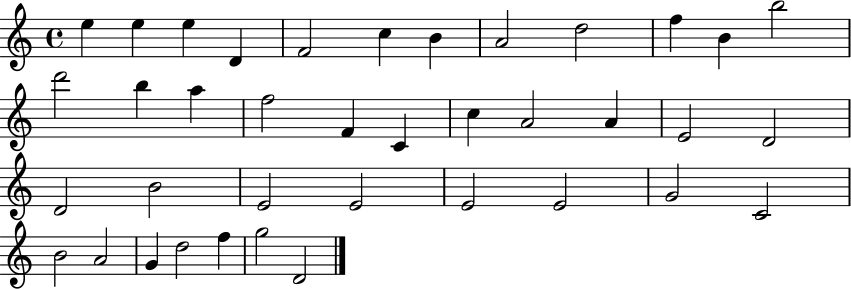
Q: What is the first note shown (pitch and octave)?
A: E5